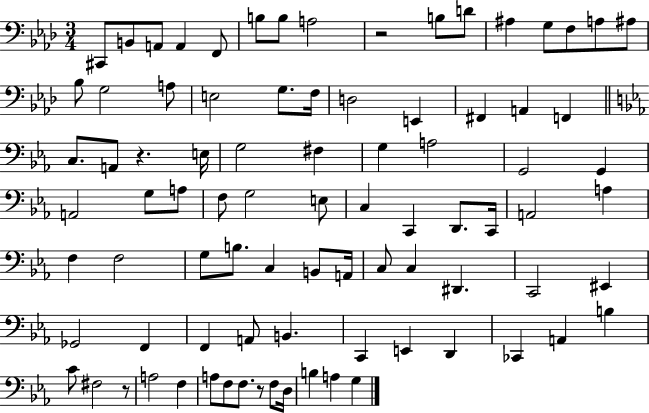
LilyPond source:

{
  \clef bass
  \numericTimeSignature
  \time 3/4
  \key aes \major
  cis,8 b,8 a,8 a,4 f,8 | b8 b8 a2 | r2 b8 d'8 | ais4 g8 f8 a8 ais8 | \break bes8 g2 a8 | e2 g8. f16 | d2 e,4 | fis,4 a,4 f,4 | \break \bar "||" \break \key c \minor c8. a,8 r4. e16 | g2 fis4 | g4 a2 | g,2 g,4 | \break a,2 g8 a8 | f8 g2 e8 | c4 c,4 d,8. c,16 | a,2 a4 | \break f4 f2 | g8 b8. c4 b,8 a,16 | c8 c4 dis,4. | c,2 eis,4 | \break ges,2 f,4 | f,4 a,8 b,4. | c,4 e,4 d,4 | ces,4 a,4 b4 | \break c'8 fis2 r8 | a2 f4 | a8 f8 f8. r8 f8 d16 | b4 a4 g4 | \break \bar "|."
}